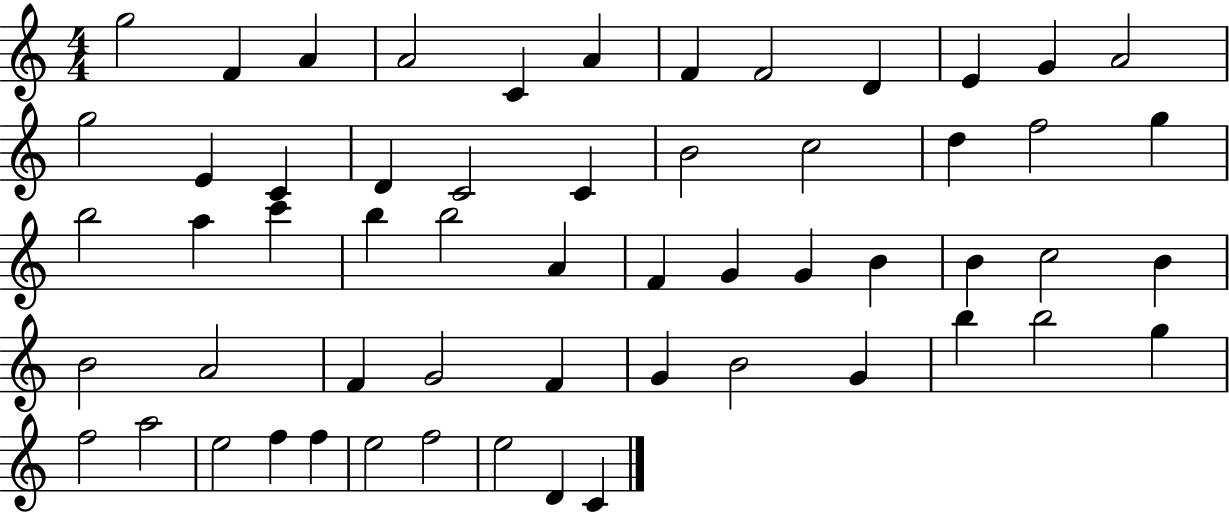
{
  \clef treble
  \numericTimeSignature
  \time 4/4
  \key c \major
  g''2 f'4 a'4 | a'2 c'4 a'4 | f'4 f'2 d'4 | e'4 g'4 a'2 | \break g''2 e'4 c'4 | d'4 c'2 c'4 | b'2 c''2 | d''4 f''2 g''4 | \break b''2 a''4 c'''4 | b''4 b''2 a'4 | f'4 g'4 g'4 b'4 | b'4 c''2 b'4 | \break b'2 a'2 | f'4 g'2 f'4 | g'4 b'2 g'4 | b''4 b''2 g''4 | \break f''2 a''2 | e''2 f''4 f''4 | e''2 f''2 | e''2 d'4 c'4 | \break \bar "|."
}